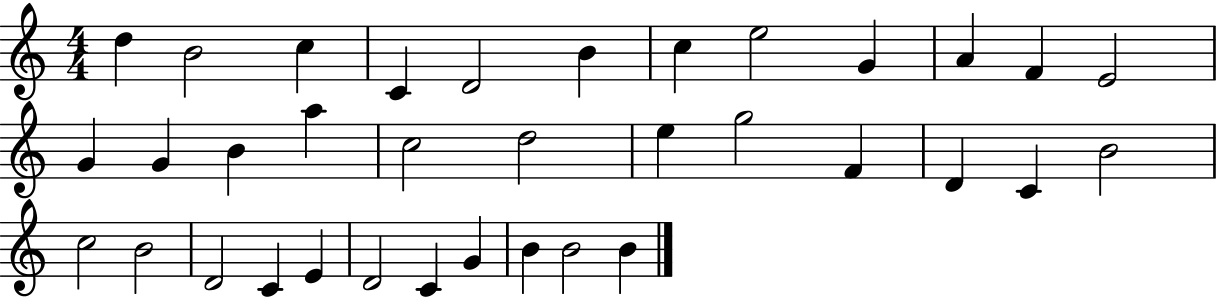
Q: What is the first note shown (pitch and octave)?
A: D5